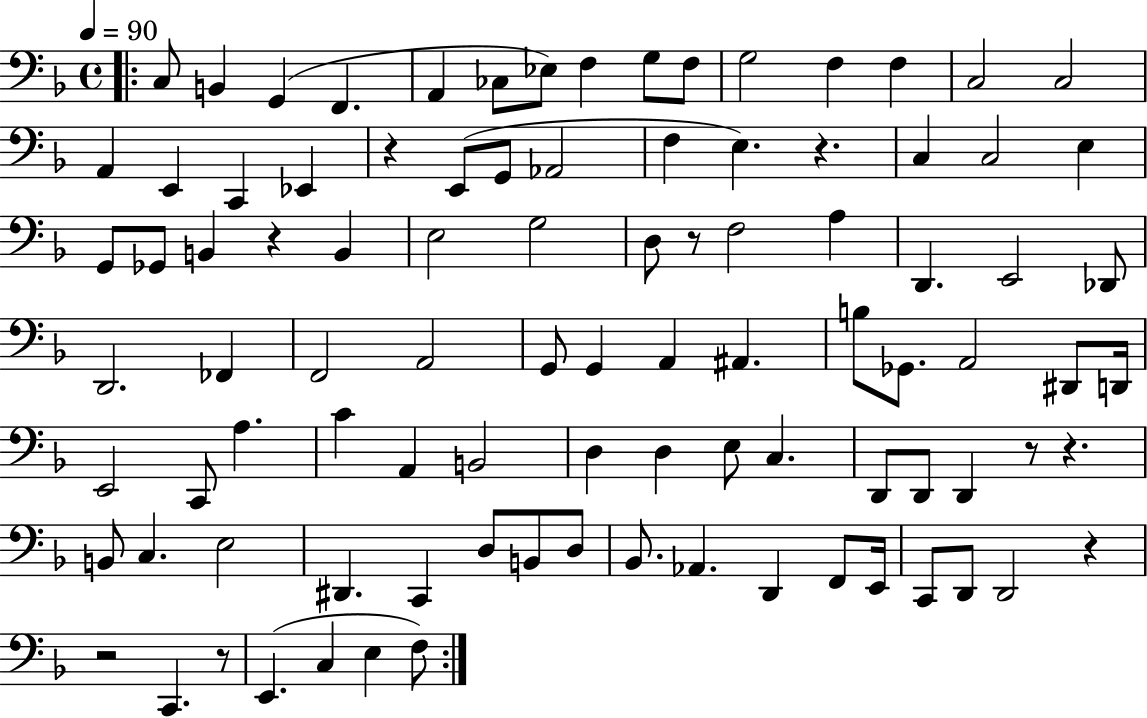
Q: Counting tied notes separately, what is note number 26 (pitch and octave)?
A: C3